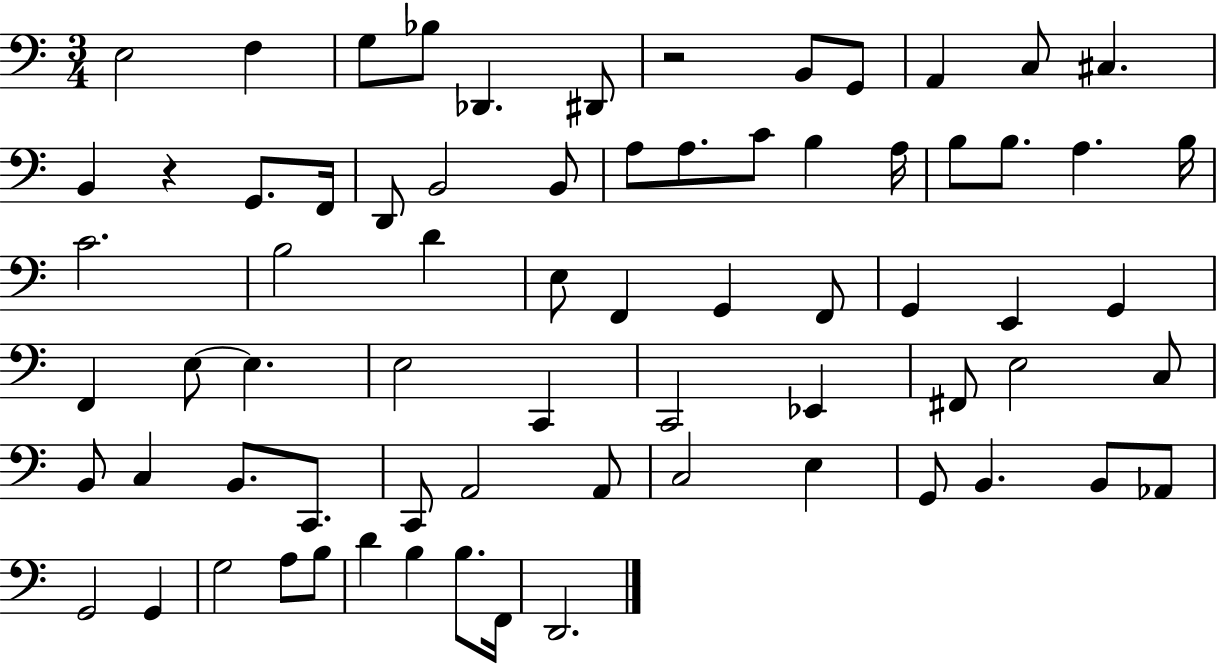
{
  \clef bass
  \numericTimeSignature
  \time 3/4
  \key c \major
  e2 f4 | g8 bes8 des,4. dis,8 | r2 b,8 g,8 | a,4 c8 cis4. | \break b,4 r4 g,8. f,16 | d,8 b,2 b,8 | a8 a8. c'8 b4 a16 | b8 b8. a4. b16 | \break c'2. | b2 d'4 | e8 f,4 g,4 f,8 | g,4 e,4 g,4 | \break f,4 e8~ e4. | e2 c,4 | c,2 ees,4 | fis,8 e2 c8 | \break b,8 c4 b,8. c,8. | c,8 a,2 a,8 | c2 e4 | g,8 b,4. b,8 aes,8 | \break g,2 g,4 | g2 a8 b8 | d'4 b4 b8. f,16 | d,2. | \break \bar "|."
}